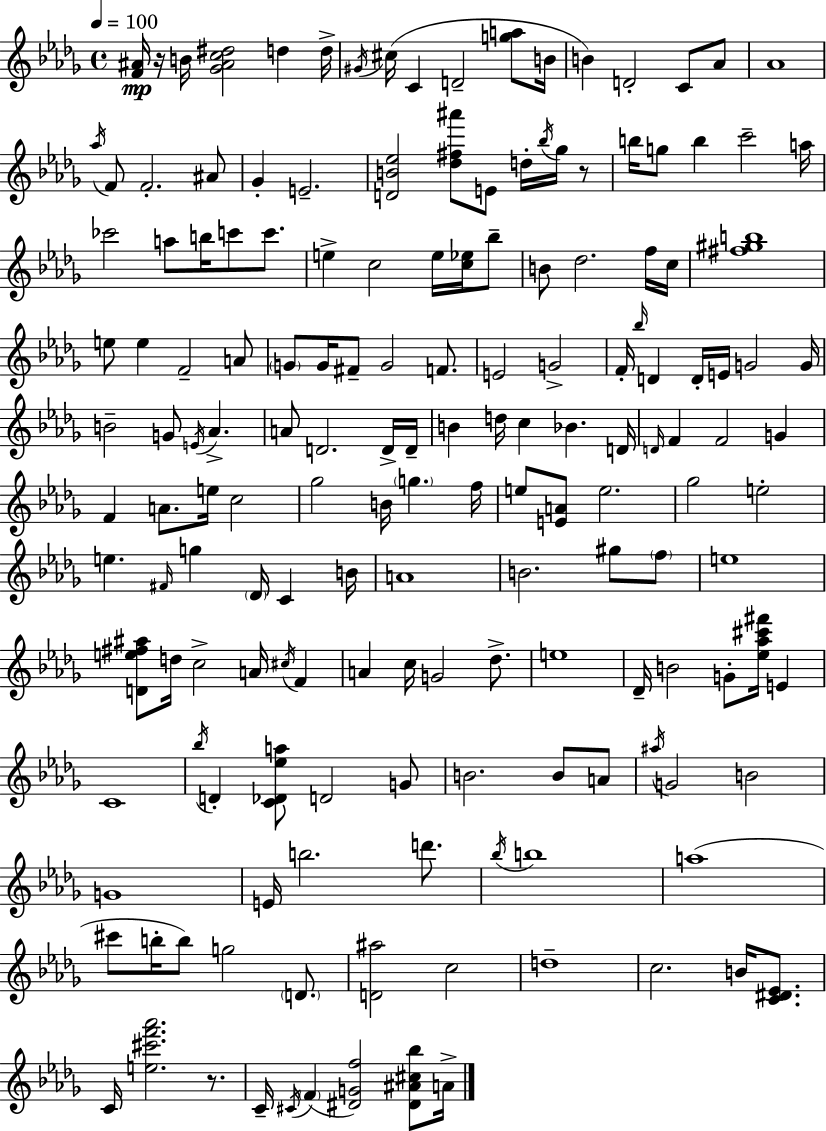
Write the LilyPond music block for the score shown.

{
  \clef treble
  \time 4/4
  \defaultTimeSignature
  \key bes \minor
  \tempo 4 = 100
  <f' ais'>16\mp r16 b'16 <ges' ais' c'' dis''>2 d''4 d''16-> | \acciaccatura { gis'16 } cis''16( c'4 d'2-- <g'' a''>8 b'16 | b'4) d'2-. c'8 aes'8 | aes'1 | \break \acciaccatura { aes''16 } f'8 f'2.-. ais'8 | ges'4-. e'2.-- | <d' b' ees''>2 <des'' fis'' ais'''>8 e'8 d''16-. \acciaccatura { bes''16 } ges''16 r8 | b''16 g''8 b''4 c'''2-- a''16 | \break ces'''2 a''8 b''16 c'''8 c'''8. | e''4-> c''2 e''16 <c'' ees''>16 bes''8-- | b'8 des''2. f''16 c''16 | <fis'' gis'' b''>1 | \break e''8 e''4 f'2-- a'8 | \parenthesize g'8 g'16 fis'8-- g'2 f'8. | e'2 g'2-> | f'16-. \grace { bes''16 } d'4 d'16-. e'16 g'2 g'16 | \break b'2-- g'8 \acciaccatura { e'16 } aes'4.-> | a'8 d'2. d'16-> d'16-- | b'4 d''16 c''4 bes'4. d'16 | \grace { d'16 } f'4 f'2 g'4 | \break f'4 a'8. e''16 c''2 | ges''2 b'16 \parenthesize g''4. f''16 | e''8 <e' a'>8 e''2. | ges''2 e''2-. | \break e''4. \grace { fis'16 } g''4 \parenthesize des'16 c'4 b'16 | a'1 | b'2. gis''8 \parenthesize f''8 | e''1 | \break <d' e'' fis'' ais''>8 d''16 c''2-> a'16 \acciaccatura { cis''16 } f'4 | a'4 c''16 g'2 des''8.-> | e''1 | des'16-- b'2 g'8-. <ees'' aes'' cis''' fis'''>16 e'4 | \break c'1 | \acciaccatura { bes''16 } d'4-. <c' des' ees'' a''>8 d'2 g'8 | b'2. b'8 a'8 | \acciaccatura { ais''16 } g'2 b'2 | \break g'1 | e'16 b''2. d'''8. | \acciaccatura { bes''16 } b''1 | a''1( | \break cis'''8 b''16-. b''8) g''2 \parenthesize d'8. | <d' ais''>2 c''2 | d''1-- | c''2. b'16 <c' dis' ees'>8. | \break c'16 <e'' cis''' f''' aes'''>2. r8. | c'16-- \acciaccatura { cis'16 }( \parenthesize f'4 <dis' g' f''>2) <dis' ais' cis'' bes''>8 a'16-> | \bar "|."
}